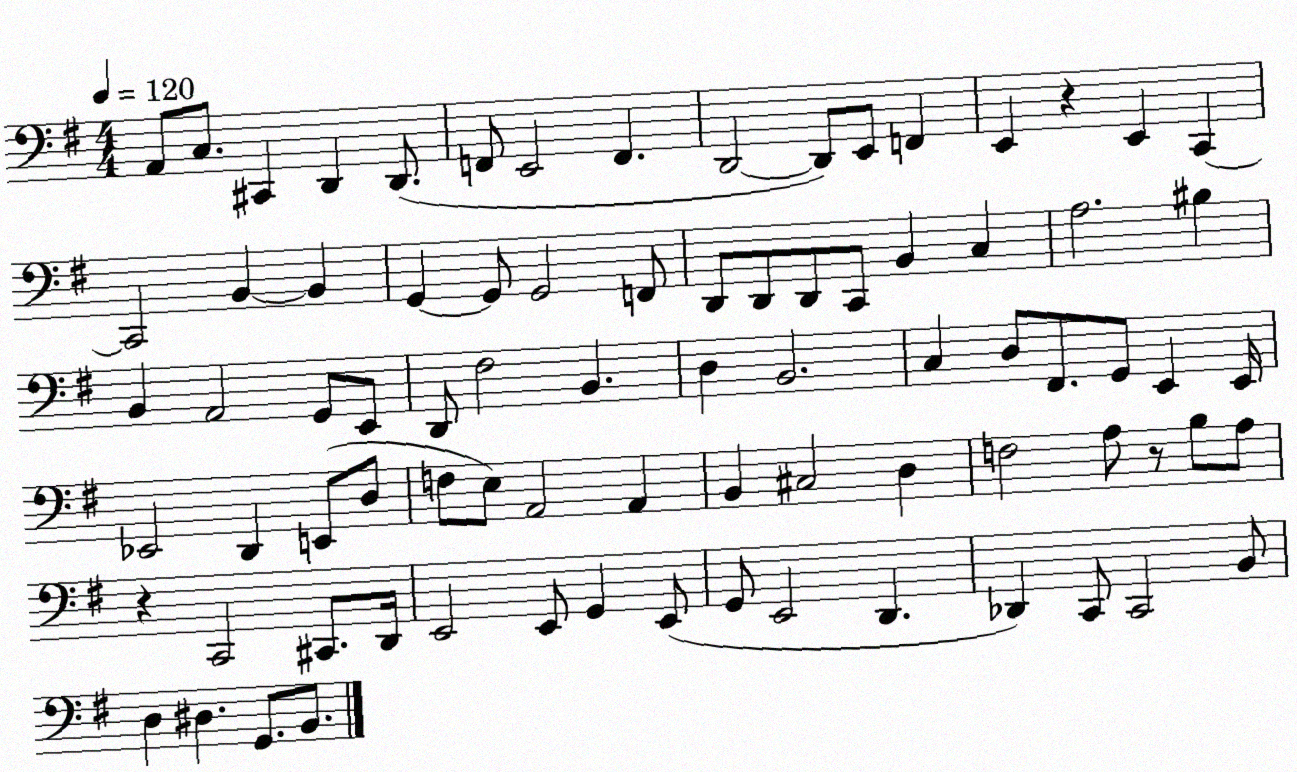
X:1
T:
M:4/4
L:1/8
Q:1/4=120
K:G clef=bass
A,, C,3/2 ^C,,2 D,,2 (D,,3/2 | =F,, E,,4 =F,,3 | D,,4- D,,) E,, =F,,2 | E,,2 z2 E,,2 C,,2- |
C,,4 B,,2- B,,2 | G,,2- G,, G,,4 =F,, | D,, D,, D,, C,, B,,2 C,2 | A,6 ^B,2 |
B,,2 A,,4 G,, E,, | D,, F,4 B,,3 | D,2 B,,6 | C,2 D, F,,3/2 G,, E,,2 E,,/2 |
_E,,4 D,,2 (=E,, D, | =F, E,) A,,4 A,,2 | B,,2 ^C,4 D,2 | =F,4 A, z B, A, |
z2 C,,4 ^C,,3/2 D,,/2 | E,,4 E,, G,,2 (E,, | G,, E,,4 D,,3 | _D,,2) C,, C,,4 B,, |
D,2 ^D,3 G,,3/2 B,,3/2 |]